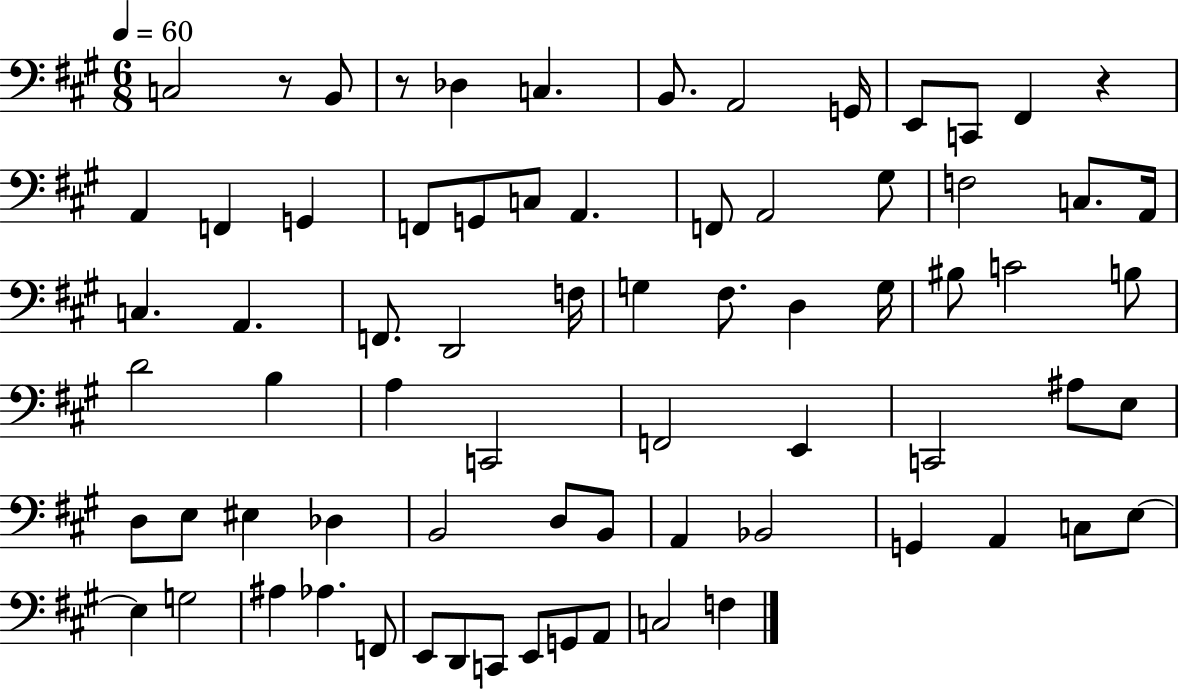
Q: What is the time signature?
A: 6/8